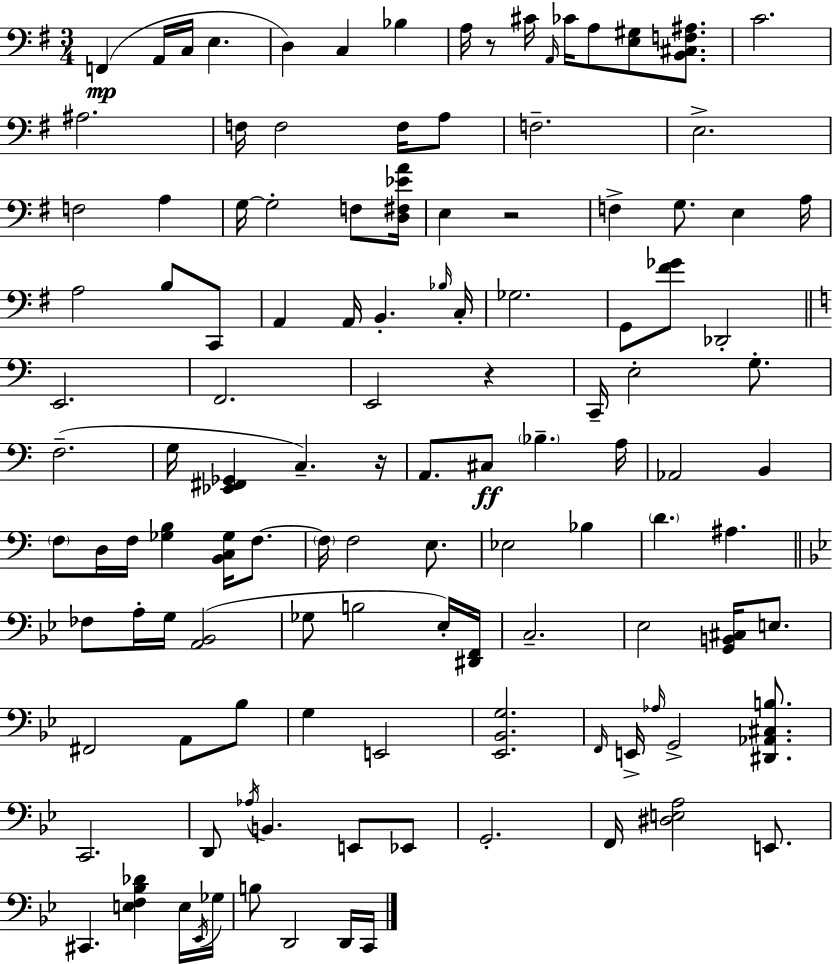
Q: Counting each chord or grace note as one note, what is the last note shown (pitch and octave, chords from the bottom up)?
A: C2